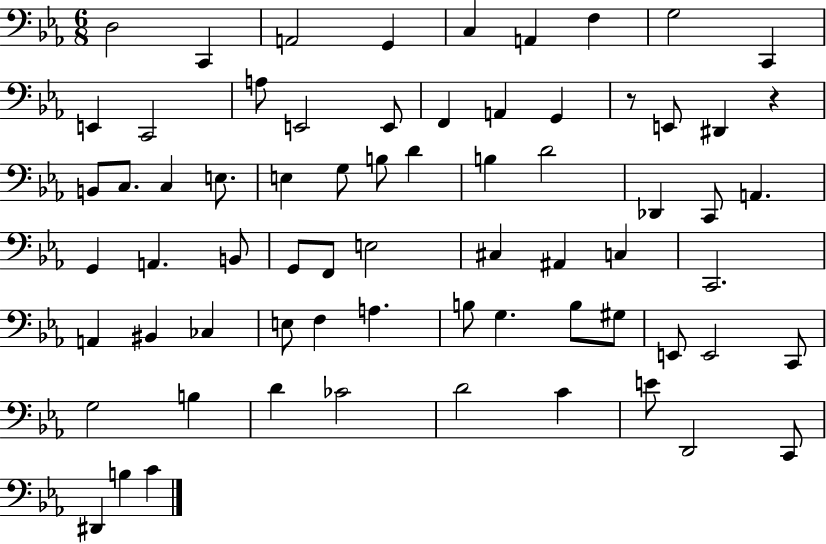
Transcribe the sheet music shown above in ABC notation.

X:1
T:
M:6/8
L:1/8
K:Eb clef=bass
D,4 C,,2 | =A,,4 G,,2 | C,2 =A,,2 F,2 | G,4 C,,2 |
=E,,2 C,,4 | =A, =E,,4 =E,, | F,,2 =A,,2 G,,2 | z =E,, ^D,,2 z2 |
=B,, C,3/2 C,2 =E,3/2 | =E,2 G, =B, D2 | =B,2 D4 | _D,,2 C,, =A,,3 |
G,,2 =A,,3 =B,, | G,, F,, =E,4 | ^C,2 ^A,,2 =C,2 | C,,6 |
=A,,2 ^B,,2 _C,2 | =E, F,2 =A,3 | =B, G,3 =B, ^G, | =E,, =E,,4 C,, |
G,4 =B,2 | D2 _C4 | D4 C2 | =E D,,4 C,, |
^D,,2 =B,2 C2 |]